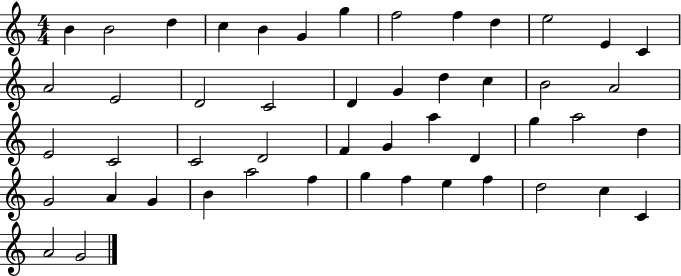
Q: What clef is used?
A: treble